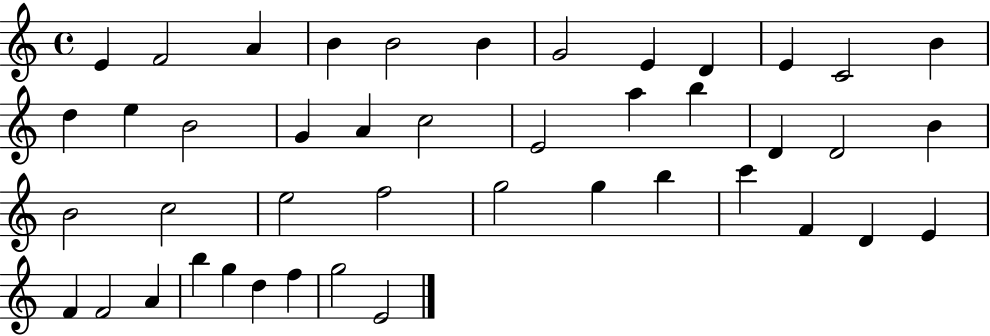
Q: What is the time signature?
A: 4/4